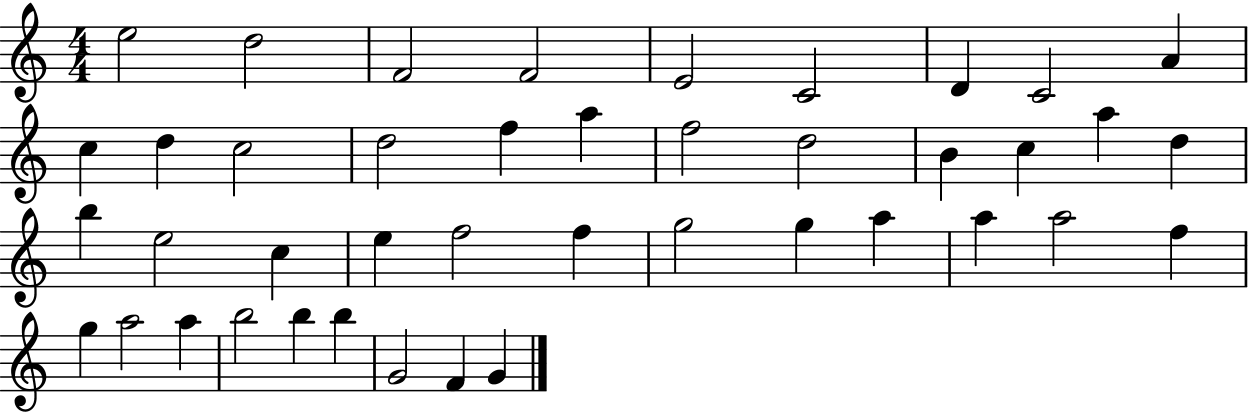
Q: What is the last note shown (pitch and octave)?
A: G4